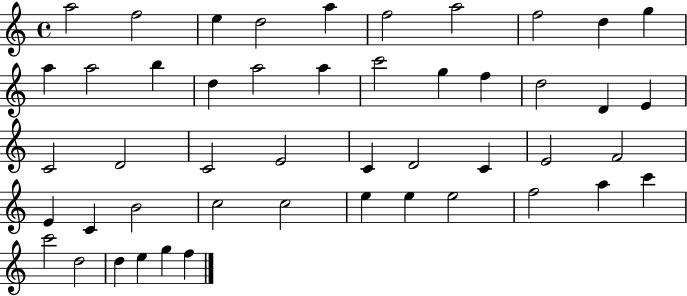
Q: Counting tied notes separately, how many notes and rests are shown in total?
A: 48